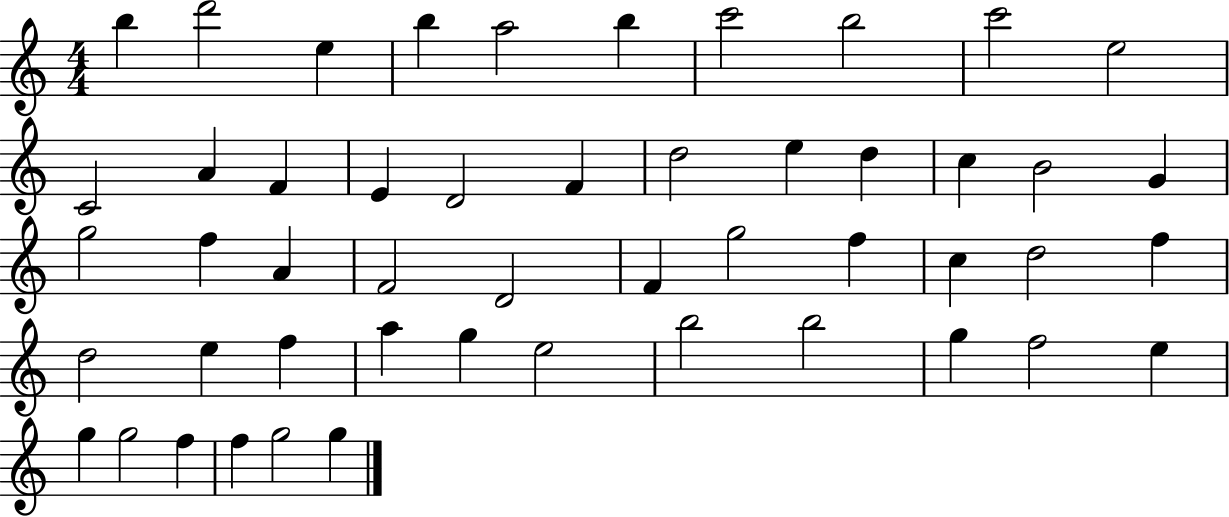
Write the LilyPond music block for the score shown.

{
  \clef treble
  \numericTimeSignature
  \time 4/4
  \key c \major
  b''4 d'''2 e''4 | b''4 a''2 b''4 | c'''2 b''2 | c'''2 e''2 | \break c'2 a'4 f'4 | e'4 d'2 f'4 | d''2 e''4 d''4 | c''4 b'2 g'4 | \break g''2 f''4 a'4 | f'2 d'2 | f'4 g''2 f''4 | c''4 d''2 f''4 | \break d''2 e''4 f''4 | a''4 g''4 e''2 | b''2 b''2 | g''4 f''2 e''4 | \break g''4 g''2 f''4 | f''4 g''2 g''4 | \bar "|."
}